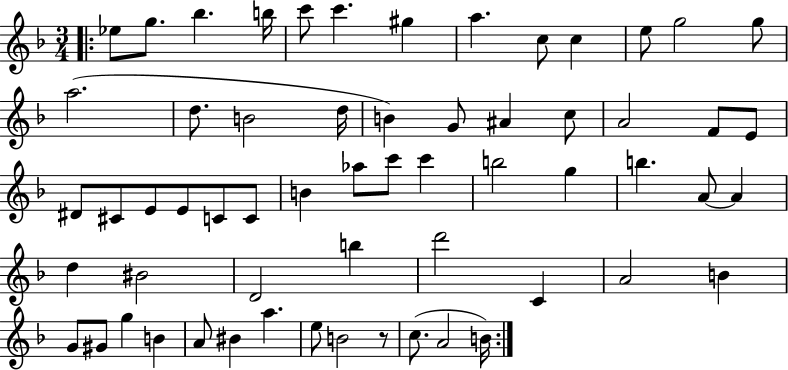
Eb5/e G5/e. Bb5/q. B5/s C6/e C6/q. G#5/q A5/q. C5/e C5/q E5/e G5/h G5/e A5/h. D5/e. B4/h D5/s B4/q G4/e A#4/q C5/e A4/h F4/e E4/e D#4/e C#4/e E4/e E4/e C4/e C4/e B4/q Ab5/e C6/e C6/q B5/h G5/q B5/q. A4/e A4/q D5/q B#4/h D4/h B5/q D6/h C4/q A4/h B4/q G4/e G#4/e G5/q B4/q A4/e B#4/q A5/q. E5/e B4/h R/e C5/e. A4/h B4/s